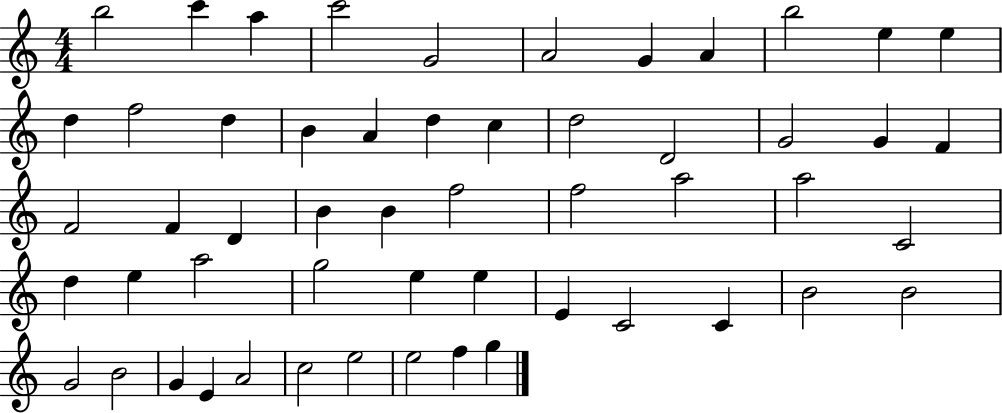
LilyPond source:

{
  \clef treble
  \numericTimeSignature
  \time 4/4
  \key c \major
  b''2 c'''4 a''4 | c'''2 g'2 | a'2 g'4 a'4 | b''2 e''4 e''4 | \break d''4 f''2 d''4 | b'4 a'4 d''4 c''4 | d''2 d'2 | g'2 g'4 f'4 | \break f'2 f'4 d'4 | b'4 b'4 f''2 | f''2 a''2 | a''2 c'2 | \break d''4 e''4 a''2 | g''2 e''4 e''4 | e'4 c'2 c'4 | b'2 b'2 | \break g'2 b'2 | g'4 e'4 a'2 | c''2 e''2 | e''2 f''4 g''4 | \break \bar "|."
}